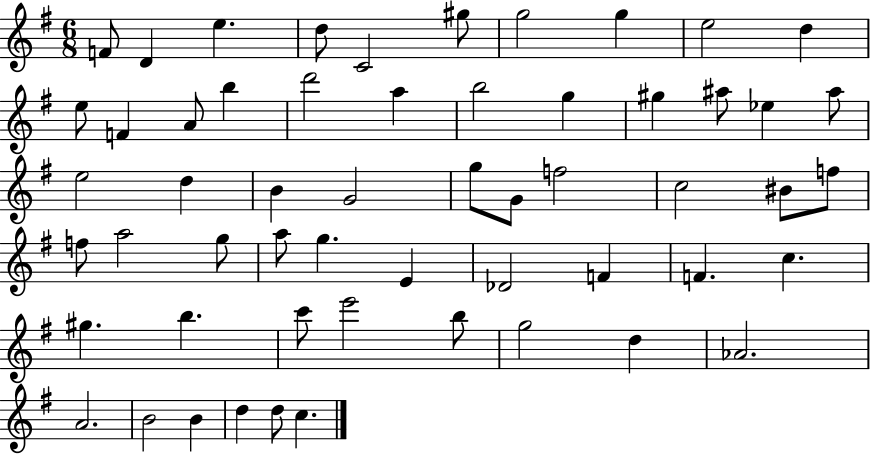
F4/e D4/q E5/q. D5/e C4/h G#5/e G5/h G5/q E5/h D5/q E5/e F4/q A4/e B5/q D6/h A5/q B5/h G5/q G#5/q A#5/e Eb5/q A#5/e E5/h D5/q B4/q G4/h G5/e G4/e F5/h C5/h B#4/e F5/e F5/e A5/h G5/e A5/e G5/q. E4/q Db4/h F4/q F4/q. C5/q. G#5/q. B5/q. C6/e E6/h B5/e G5/h D5/q Ab4/h. A4/h. B4/h B4/q D5/q D5/e C5/q.